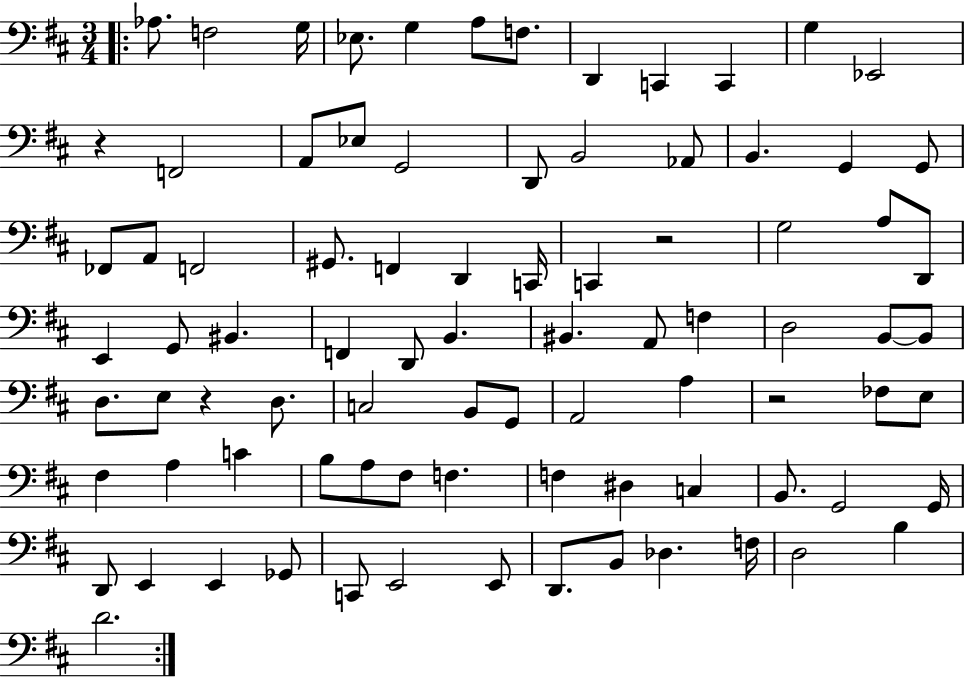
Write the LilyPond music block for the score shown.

{
  \clef bass
  \numericTimeSignature
  \time 3/4
  \key d \major
  \repeat volta 2 { \bar ".|:" aes8. f2 g16 | ees8. g4 a8 f8. | d,4 c,4 c,4 | g4 ees,2 | \break r4 f,2 | a,8 ees8 g,2 | d,8 b,2 aes,8 | b,4. g,4 g,8 | \break fes,8 a,8 f,2 | gis,8. f,4 d,4 c,16 | c,4 r2 | g2 a8 d,8 | \break e,4 g,8 bis,4. | f,4 d,8 b,4. | bis,4. a,8 f4 | d2 b,8~ b,8 | \break d8. e8 r4 d8. | c2 b,8 g,8 | a,2 a4 | r2 fes8 e8 | \break fis4 a4 c'4 | b8 a8 fis8 f4. | f4 dis4 c4 | b,8. g,2 g,16 | \break d,8 e,4 e,4 ges,8 | c,8 e,2 e,8 | d,8. b,8 des4. f16 | d2 b4 | \break d'2. | }
}